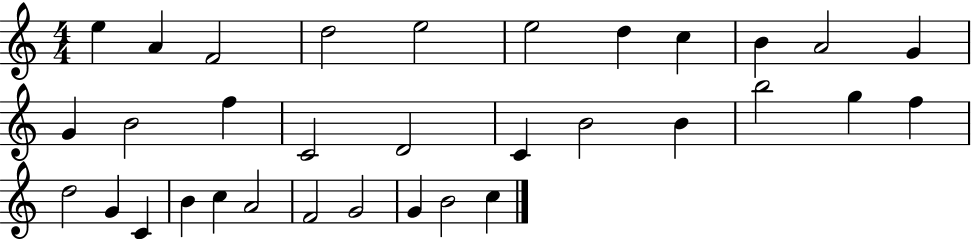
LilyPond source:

{
  \clef treble
  \numericTimeSignature
  \time 4/4
  \key c \major
  e''4 a'4 f'2 | d''2 e''2 | e''2 d''4 c''4 | b'4 a'2 g'4 | \break g'4 b'2 f''4 | c'2 d'2 | c'4 b'2 b'4 | b''2 g''4 f''4 | \break d''2 g'4 c'4 | b'4 c''4 a'2 | f'2 g'2 | g'4 b'2 c''4 | \break \bar "|."
}